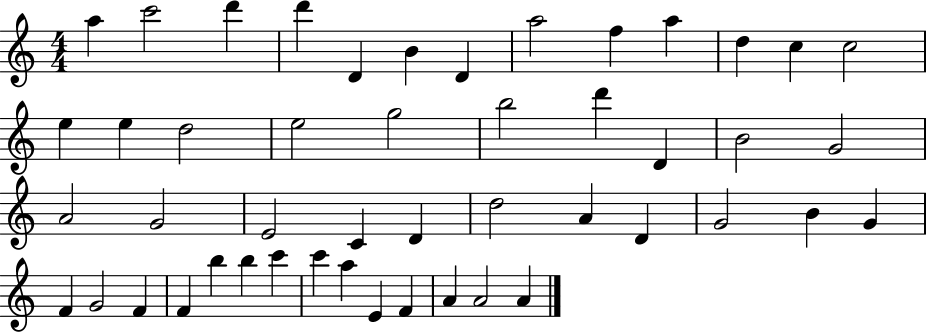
X:1
T:
M:4/4
L:1/8
K:C
a2 c'4 d'2 | d'2 D2 B2 D2 | a4 f2 a2 | d2 c2 c4 |
e2 e2 d4 | e4 g4 | b4 d'2 D2 | B4 G4 |
A4 G4 | E4 C2 D2 | d4 A2 D2 | G4 B2 G2 |
F2 G4 F2 | F2 b2 b2 c'2 | c'2 a2 E2 F2 | A2 A4 A2 |]